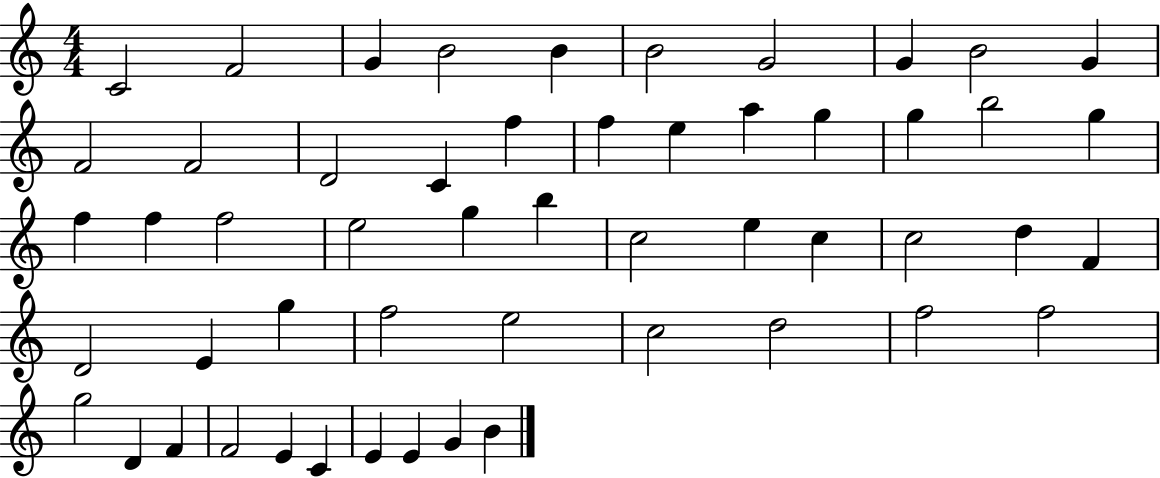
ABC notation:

X:1
T:
M:4/4
L:1/8
K:C
C4 F4 | G2 B4 B2 | B4 G4 | G2 B4 G2 |
F4 F4 | D4 C2 f2 | f2 e2 a2 g2 | g2 b4 g2 |
f2 f2 f4 | e4 g2 b2 | c4 e2 c2 | c4 d2 F2 |
D4 E2 g2 | f4 e4 | c4 d4 | f4 f4 |
g4 D2 F2 | F4 E2 C2 | E2 E2 G2 B2 |]